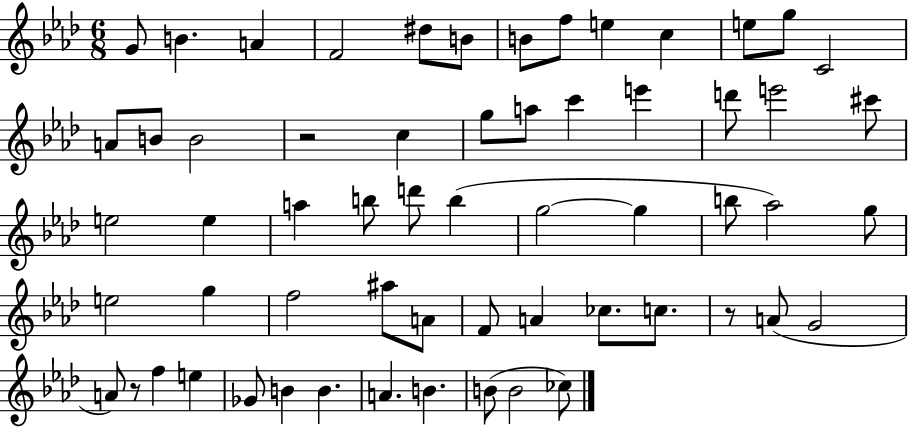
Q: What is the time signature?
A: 6/8